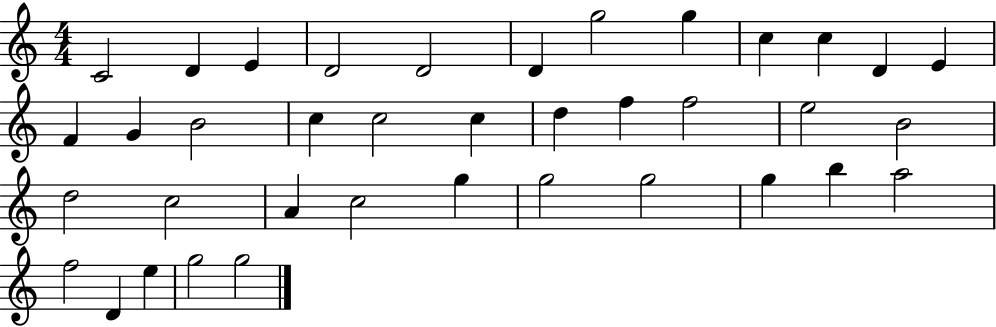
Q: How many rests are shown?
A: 0